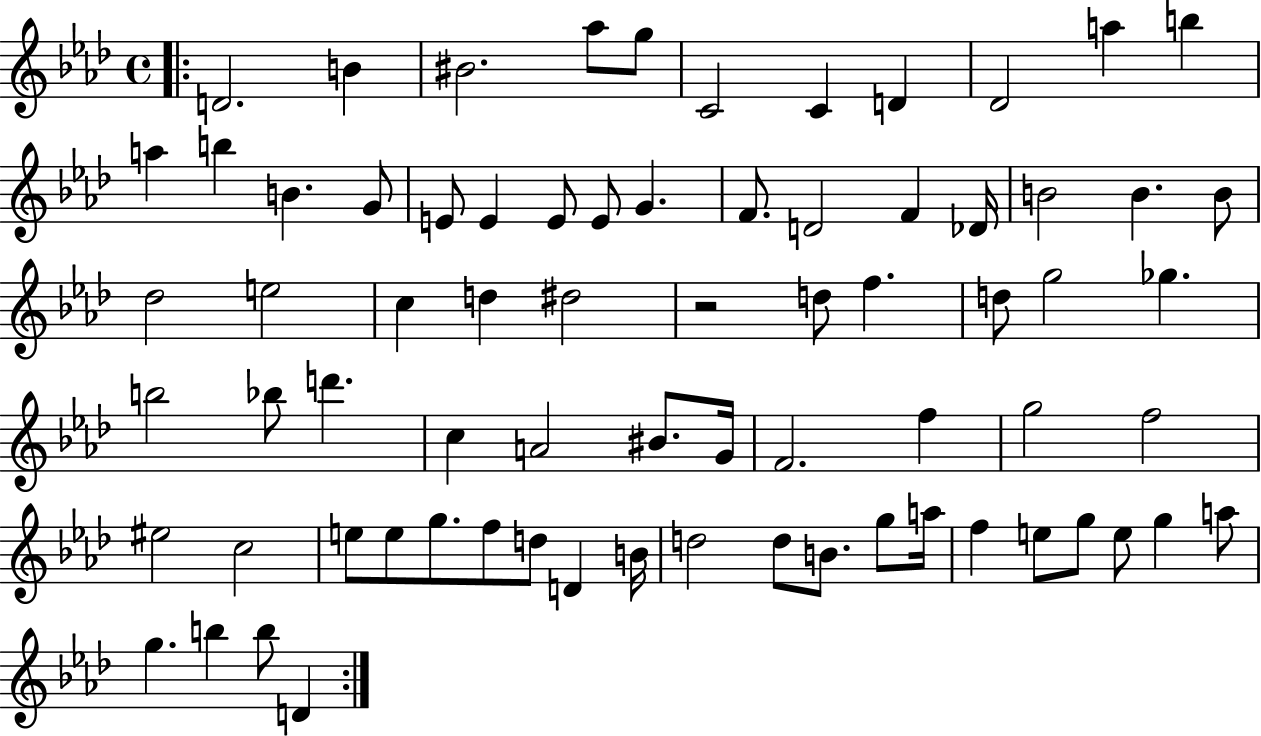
{
  \clef treble
  \time 4/4
  \defaultTimeSignature
  \key aes \major
  \repeat volta 2 { \bar ".|:" d'2. b'4 | bis'2. aes''8 g''8 | c'2 c'4 d'4 | des'2 a''4 b''4 | \break a''4 b''4 b'4. g'8 | e'8 e'4 e'8 e'8 g'4. | f'8. d'2 f'4 des'16 | b'2 b'4. b'8 | \break des''2 e''2 | c''4 d''4 dis''2 | r2 d''8 f''4. | d''8 g''2 ges''4. | \break b''2 bes''8 d'''4. | c''4 a'2 bis'8. g'16 | f'2. f''4 | g''2 f''2 | \break eis''2 c''2 | e''8 e''8 g''8. f''8 d''8 d'4 b'16 | d''2 d''8 b'8. g''8 a''16 | f''4 e''8 g''8 e''8 g''4 a''8 | \break g''4. b''4 b''8 d'4 | }
}